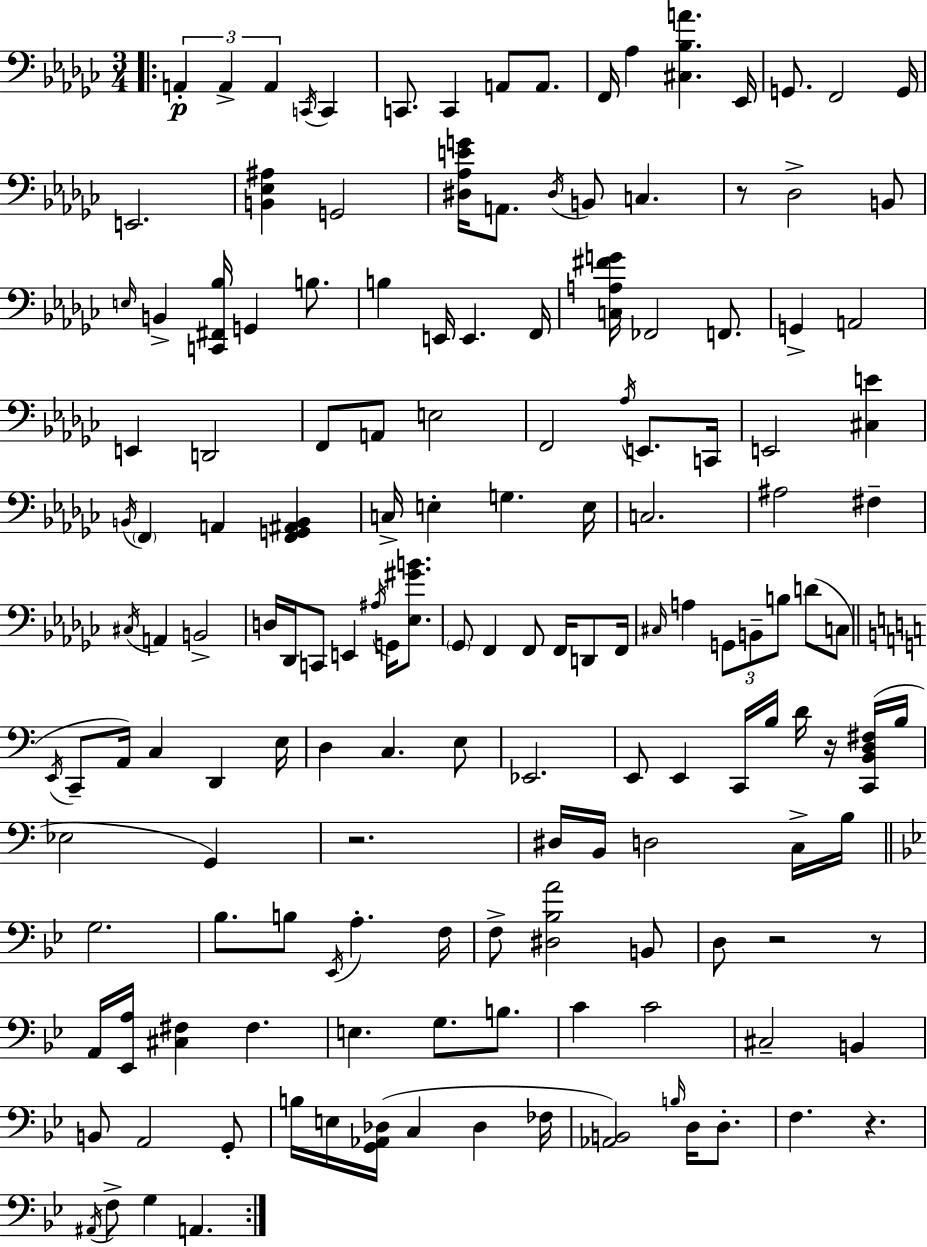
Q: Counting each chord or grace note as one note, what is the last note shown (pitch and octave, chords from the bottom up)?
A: A2